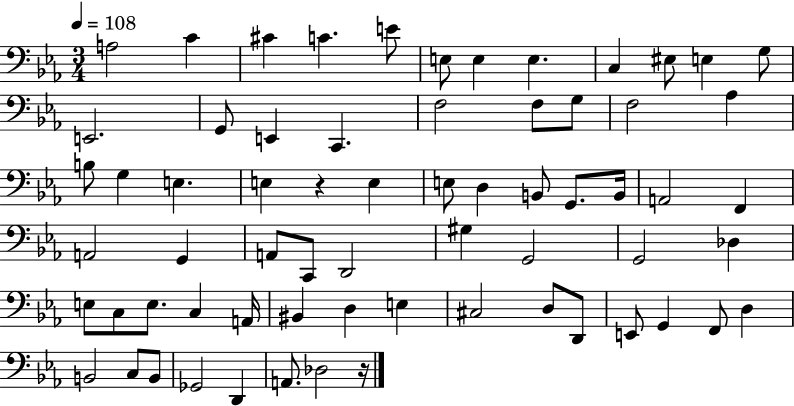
{
  \clef bass
  \numericTimeSignature
  \time 3/4
  \key ees \major
  \tempo 4 = 108
  a2 c'4 | cis'4 c'4. e'8 | e8 e4 e4. | c4 eis8 e4 g8 | \break e,2. | g,8 e,4 c,4. | f2 f8 g8 | f2 aes4 | \break b8 g4 e4. | e4 r4 e4 | e8 d4 b,8 g,8. b,16 | a,2 f,4 | \break a,2 g,4 | a,8 c,8 d,2 | gis4 g,2 | g,2 des4 | \break e8 c8 e8. c4 a,16 | bis,4 d4 e4 | cis2 d8 d,8 | e,8 g,4 f,8 d4 | \break b,2 c8 b,8 | ges,2 d,4 | a,8. des2 r16 | \bar "|."
}